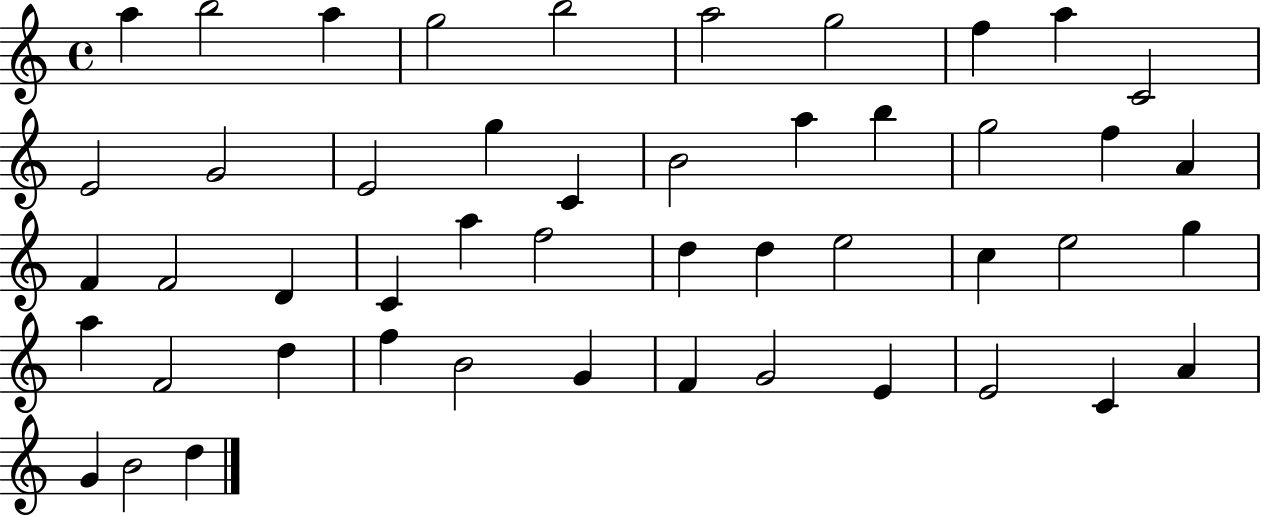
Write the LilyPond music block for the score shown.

{
  \clef treble
  \time 4/4
  \defaultTimeSignature
  \key c \major
  a''4 b''2 a''4 | g''2 b''2 | a''2 g''2 | f''4 a''4 c'2 | \break e'2 g'2 | e'2 g''4 c'4 | b'2 a''4 b''4 | g''2 f''4 a'4 | \break f'4 f'2 d'4 | c'4 a''4 f''2 | d''4 d''4 e''2 | c''4 e''2 g''4 | \break a''4 f'2 d''4 | f''4 b'2 g'4 | f'4 g'2 e'4 | e'2 c'4 a'4 | \break g'4 b'2 d''4 | \bar "|."
}